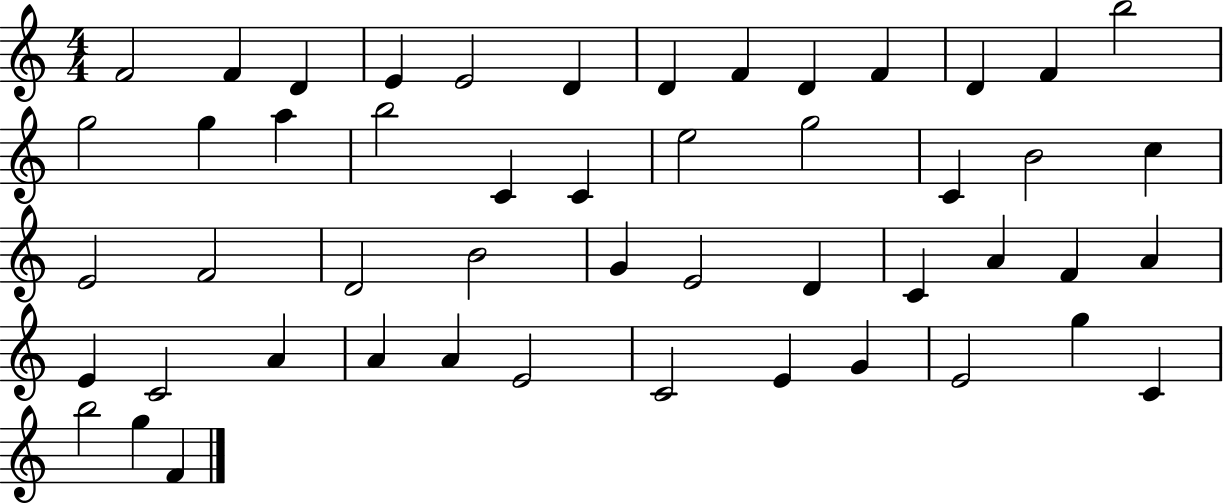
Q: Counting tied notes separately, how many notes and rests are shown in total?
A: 50